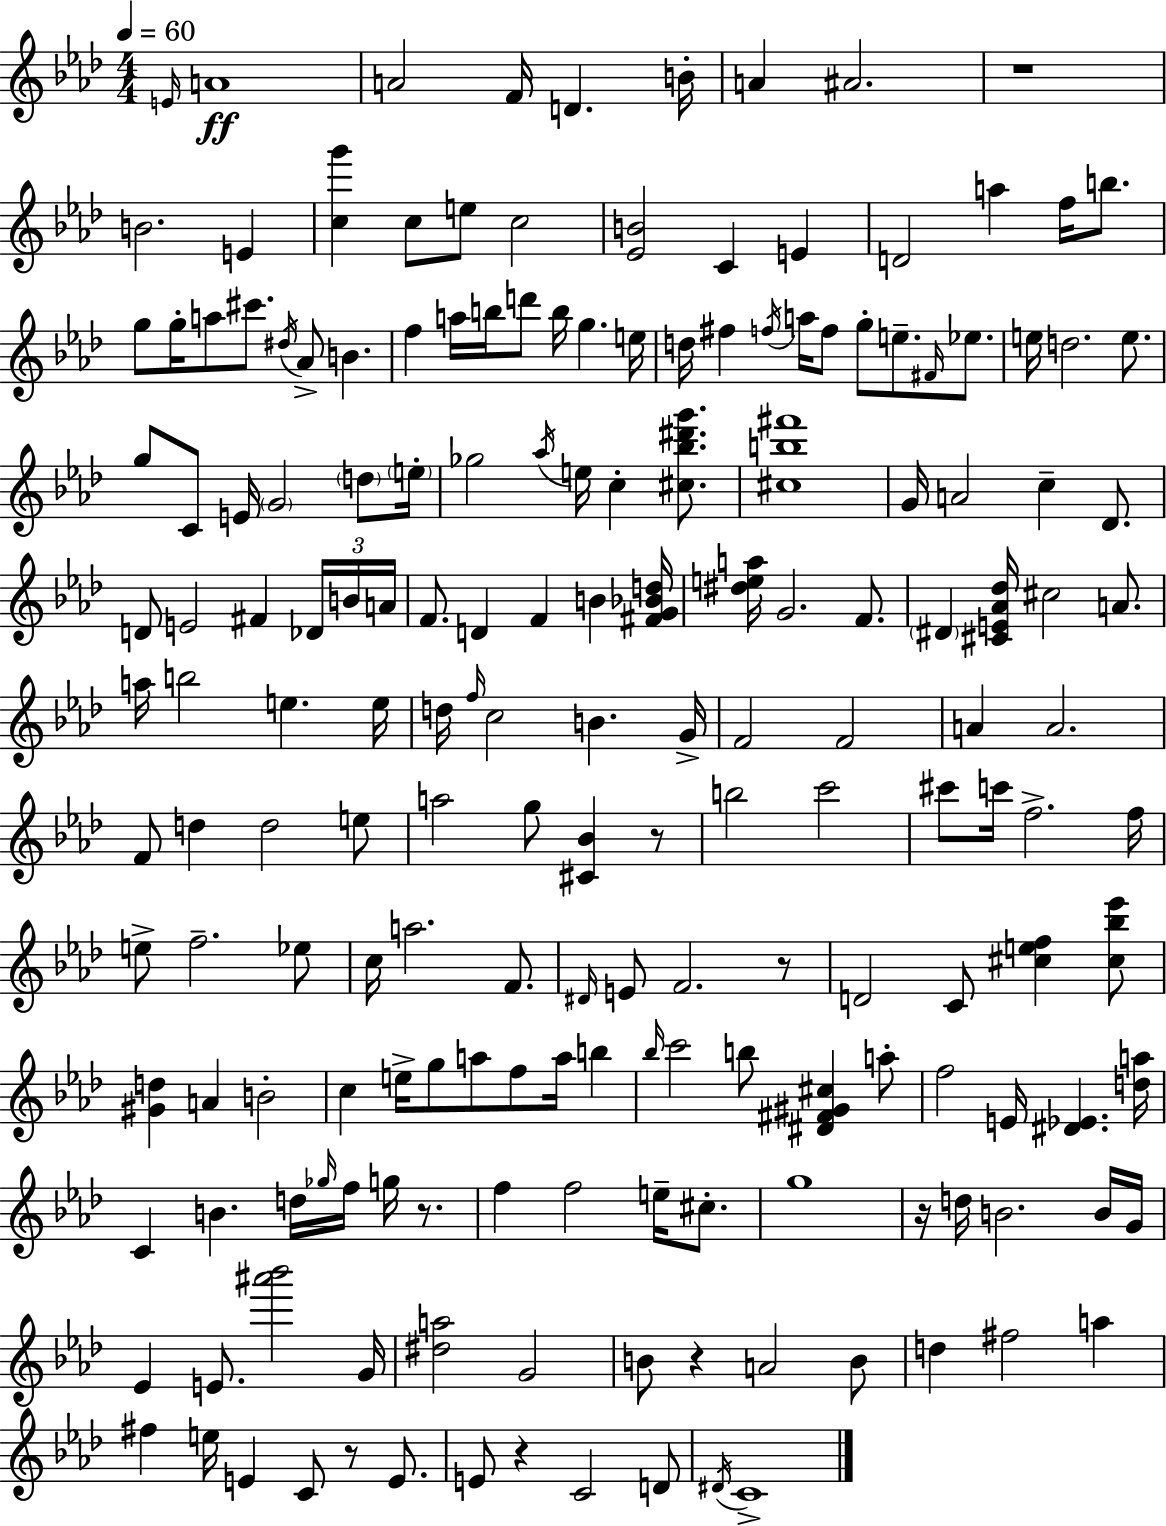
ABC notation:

X:1
T:
M:4/4
L:1/8
Q:1/4=60
K:Ab
{=E/2} !ff!=A8 | =A4 F/2 =D3 .=B/2 | =A2 ^A6 | z8 |
=B6 =E2 | [cg']2 c =e c4 | [E=B]4 C2 =E2 | =D4 =a2 f/2 =b3/2 |
g .g/2 =a ^c'3/2 {/^d/2} !accent!_A =B3 | f2 =a/2 =b/2 =d' =b/2 g3 =e/2 | =d/2 ^f2 {/=f/2} =a/2 =f .g !tenuto!=e3/2 {^F/2} _e3/2 | =e/2 =d6 =e3/2 |
g C =E/2 G4 =d .=e/2 | _g4 {/a/2} =e/2 .c2 [^cb^d'=g']3/2 | [^c=b^f']8 | G/2 =A4 !tenuto!c2 D3/2 |
=D =E4 ^F2 (3_D/2 =B/2 =A/2 | F3/2 =D2 F2 =B2 [^FG_B=d]/2 | [^d=e=a]/2 G6 F3/2 | ^D2 [^C=EA_d]/2 ^c4 =A3/2 |
=a/2 =b4 =e3 =e/2 | =d/2 {f/2} c4 =B3 !accent!G/2 | F4 F4 | =A2 =A6 |
F =d2 =d4 =e | =a4 g [^CB]2 z | =b4 c'4 | ^c' =c'/2 !accent!f6 f/2 |
!accent!=e !tenuto!f6 _e | c/2 =a6 F3/2 | {^D/2} =E F6 z | =D4 C [^c=ef]2 [^cb_e'] |
[^G=d]2 =A2 .=B4 | c2 !accent!=e/2 g =a f =a/2 =b2 | {b/2} c'4 =b [^D^F^G^c]2 .=a | f4 =E/2 [^D_E]3 [=d=a]/2 |
C2 =B3 =d/2 {_g/2} f/2 =g/2 z3/2 | f2 f4 !tenuto!=e/2 .^c3/2 | g8 | z/2 =d/2 =B6 =B/2 G/2 |
E2 =E3/2 [^a'b']4 G/2 | [^d=a]4 G4 | =B z2 =A4 =B | =d2 ^f4 =a2 |
^f2 =e/2 =E2 C z =E3/2 | =E z2 C4 =D | {/^D/2} !accent!C8 |]